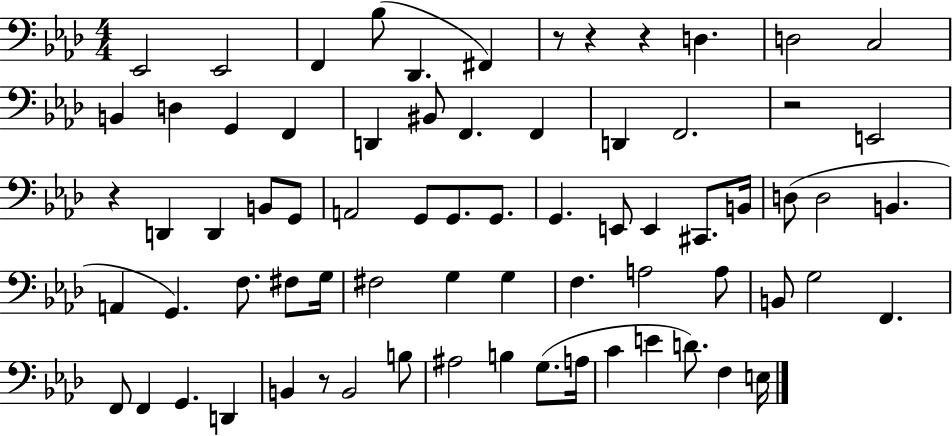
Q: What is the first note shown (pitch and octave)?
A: Eb2